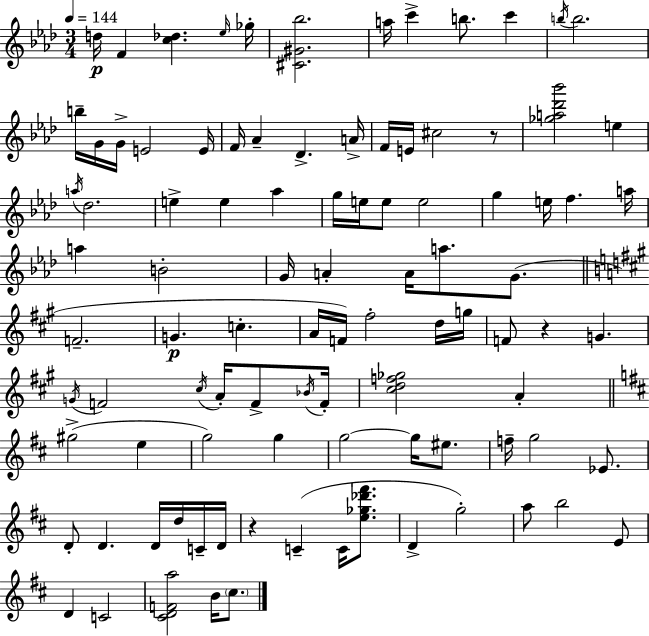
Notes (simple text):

D5/s F4/q [C5,Db5]/q. {Eb5/s} Gb5/s [C#4,G#4,Bb5]/h. A5/s C6/q B5/e. C6/q {B5/s} B5/h. B5/s G4/s G4/s E4/h E4/s F4/s Ab4/q Db4/q. A4/s F4/s E4/s C#5/h R/e [Gb5,A5,Db6,Bb6]/h E5/q {A5/s} Db5/h. E5/q E5/q Ab5/q G5/s E5/s E5/e E5/h G5/q E5/s F5/q. A5/s A5/q B4/h G4/s A4/q A4/s A5/e. G4/e. F4/h. G4/q. C5/q. A4/s F4/s F#5/h D5/s G5/s F4/e R/q G4/q. {G4/s} F4/h {C#5/s} A4/s F4/e {Bb4/s} F4/s [C#5,D5,F5,Gb5]/h A4/q G#5/h E5/q G5/h G5/q G5/h G5/s E#5/e. F5/s G5/h Eb4/e. D4/e D4/q. D4/s D5/s C4/s D4/s R/q C4/q C4/s [E5,Gb5,Db6,F#6]/e. D4/q G5/h A5/e B5/h E4/e D4/q C4/h [C#4,D4,F4,A5]/h B4/s C#5/e.